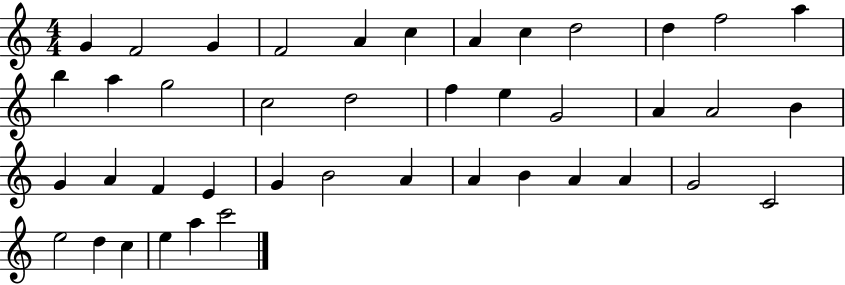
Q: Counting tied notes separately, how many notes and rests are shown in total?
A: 42